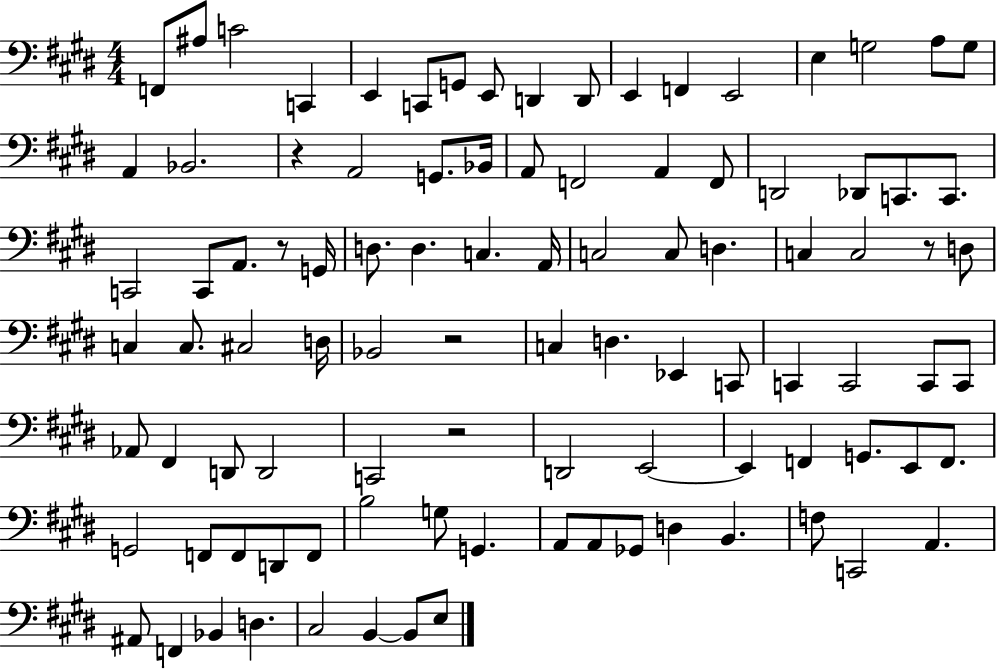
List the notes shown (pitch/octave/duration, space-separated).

F2/e A#3/e C4/h C2/q E2/q C2/e G2/e E2/e D2/q D2/e E2/q F2/q E2/h E3/q G3/h A3/e G3/e A2/q Bb2/h. R/q A2/h G2/e. Bb2/s A2/e F2/h A2/q F2/e D2/h Db2/e C2/e. C2/e. C2/h C2/e A2/e. R/e G2/s D3/e. D3/q. C3/q. A2/s C3/h C3/e D3/q. C3/q C3/h R/e D3/e C3/q C3/e. C#3/h D3/s Bb2/h R/h C3/q D3/q. Eb2/q C2/e C2/q C2/h C2/e C2/e Ab2/e F#2/q D2/e D2/h C2/h R/h D2/h E2/h E2/q F2/q G2/e. E2/e F2/e. G2/h F2/e F2/e D2/e F2/e B3/h G3/e G2/q. A2/e A2/e Gb2/e D3/q B2/q. F3/e C2/h A2/q. A#2/e F2/q Bb2/q D3/q. C#3/h B2/q B2/e E3/e